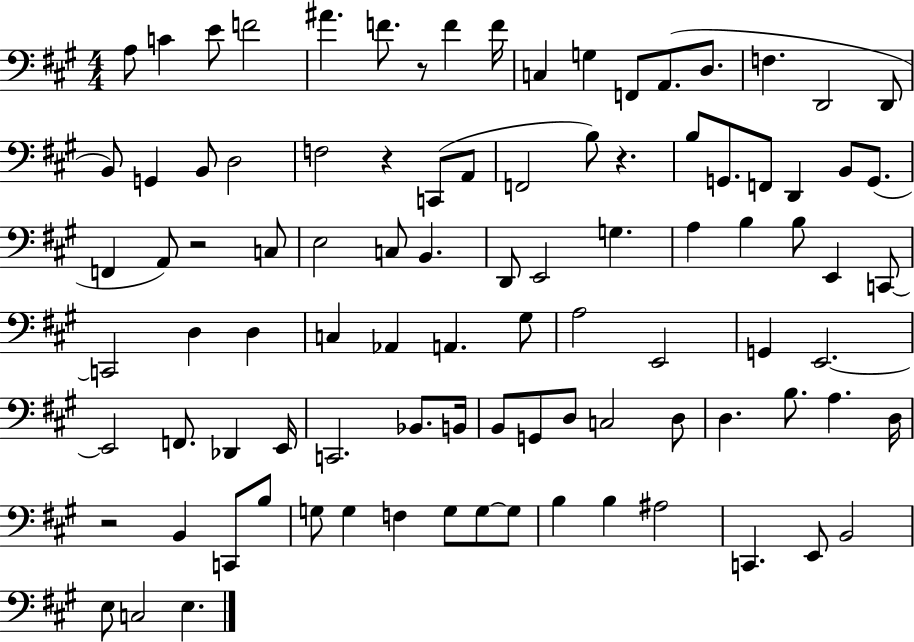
A3/e C4/q E4/e F4/h A#4/q. F4/e. R/e F4/q F4/s C3/q G3/q F2/e A2/e. D3/e. F3/q. D2/h D2/e B2/e G2/q B2/e D3/h F3/h R/q C2/e A2/e F2/h B3/e R/q. B3/e G2/e. F2/e D2/q B2/e G2/e. F2/q A2/e R/h C3/e E3/h C3/e B2/q. D2/e E2/h G3/q. A3/q B3/q B3/e E2/q C2/e C2/h D3/q D3/q C3/q Ab2/q A2/q. G#3/e A3/h E2/h G2/q E2/h. E2/h F2/e. Db2/q E2/s C2/h. Bb2/e. B2/s B2/e G2/e D3/e C3/h D3/e D3/q. B3/e. A3/q. D3/s R/h B2/q C2/e B3/e G3/e G3/q F3/q G3/e G3/e G3/e B3/q B3/q A#3/h C2/q. E2/e B2/h E3/e C3/h E3/q.